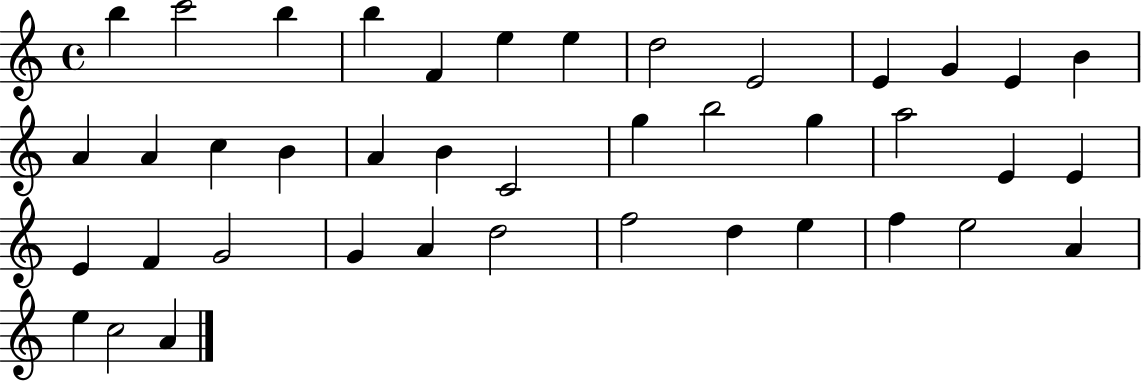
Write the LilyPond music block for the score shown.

{
  \clef treble
  \time 4/4
  \defaultTimeSignature
  \key c \major
  b''4 c'''2 b''4 | b''4 f'4 e''4 e''4 | d''2 e'2 | e'4 g'4 e'4 b'4 | \break a'4 a'4 c''4 b'4 | a'4 b'4 c'2 | g''4 b''2 g''4 | a''2 e'4 e'4 | \break e'4 f'4 g'2 | g'4 a'4 d''2 | f''2 d''4 e''4 | f''4 e''2 a'4 | \break e''4 c''2 a'4 | \bar "|."
}